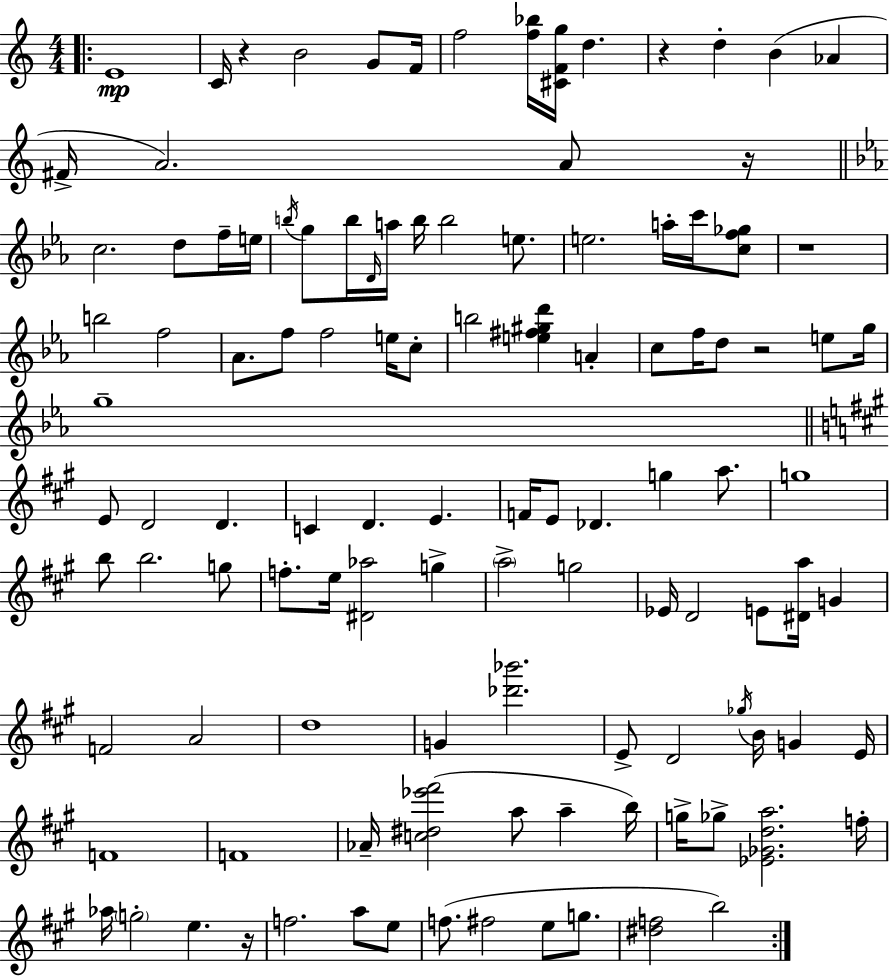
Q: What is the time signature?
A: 4/4